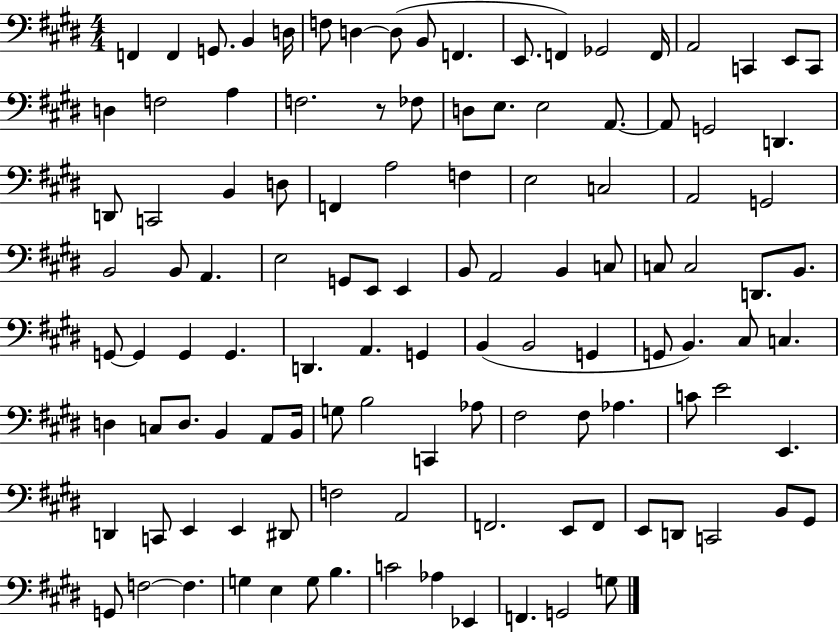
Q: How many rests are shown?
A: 1